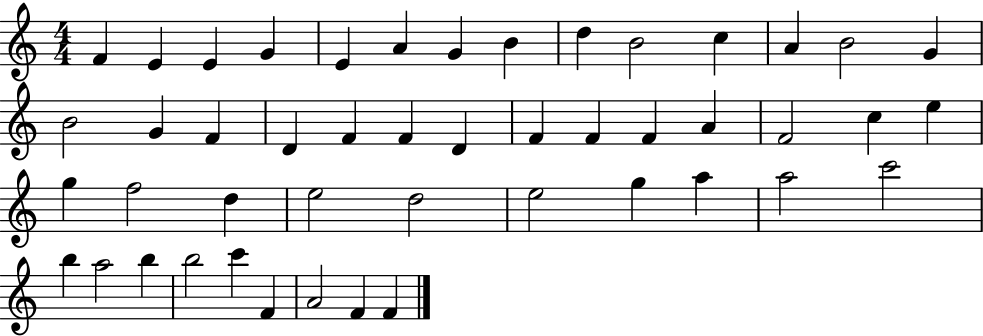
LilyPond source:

{
  \clef treble
  \numericTimeSignature
  \time 4/4
  \key c \major
  f'4 e'4 e'4 g'4 | e'4 a'4 g'4 b'4 | d''4 b'2 c''4 | a'4 b'2 g'4 | \break b'2 g'4 f'4 | d'4 f'4 f'4 d'4 | f'4 f'4 f'4 a'4 | f'2 c''4 e''4 | \break g''4 f''2 d''4 | e''2 d''2 | e''2 g''4 a''4 | a''2 c'''2 | \break b''4 a''2 b''4 | b''2 c'''4 f'4 | a'2 f'4 f'4 | \bar "|."
}